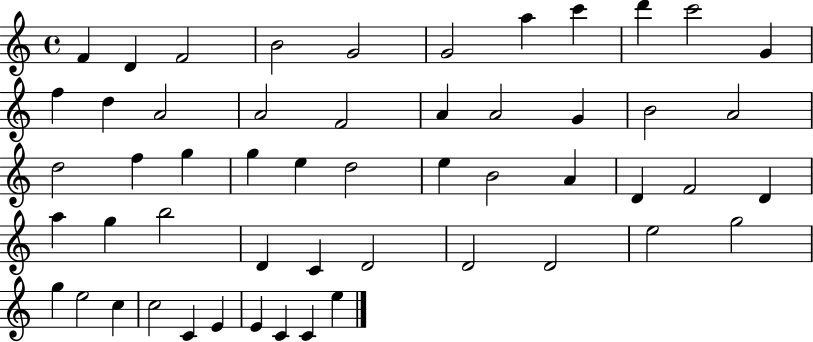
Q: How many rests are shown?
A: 0